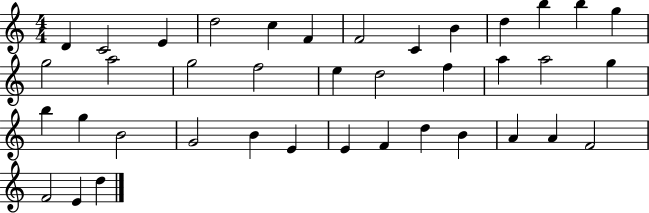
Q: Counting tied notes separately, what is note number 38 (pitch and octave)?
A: E4